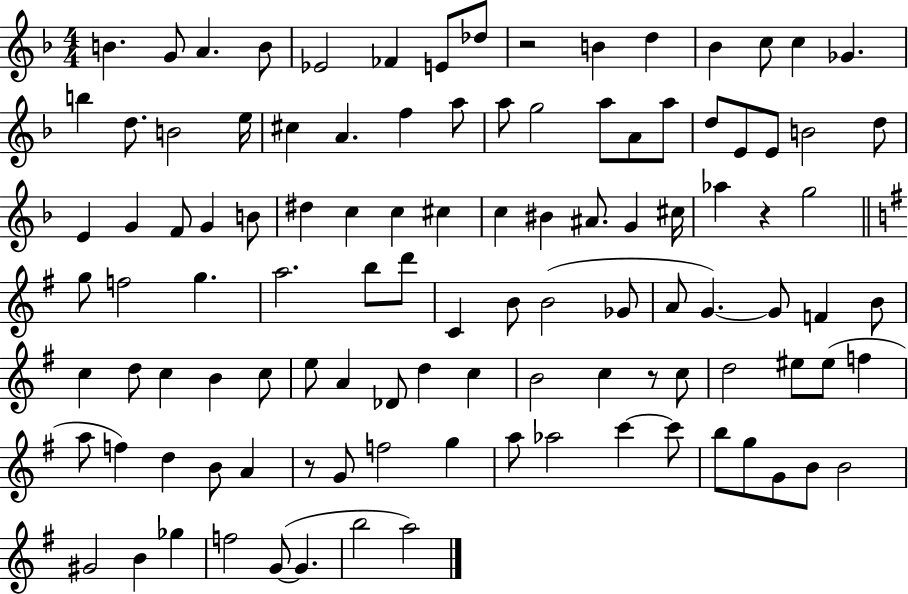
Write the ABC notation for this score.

X:1
T:
M:4/4
L:1/8
K:F
=B3 G A3 =B | _E4 _F2 =E _d | z4 =B2 d2 | B2 c c2 _G3 |
=b2 d3/2 =B4 e/2 | ^c2 A3 f2 a | a g4 a A a | d E E =B4 d |
E2 G2 F G2 =B | ^d2 c2 c2 ^c2 | c2 ^B2 ^A3/2 G2 ^c/2 | _a2 z2 g4 ||
K:G
g =f4 g3 | a6 b d' | C2 B (B4 _G | A G3-) G =F2 B |
c2 d c2 B2 c | e A2 _D =d2 c2 | B4 c2 z c | d4 ^e (^e =f2 |
a =f2) d2 B A2 | z G =f4 g2 | a _a4 c'2- c' | b g G B B4 |
^G4 B2 _g2 | =f4 (G- G3 | b4 a4) |]